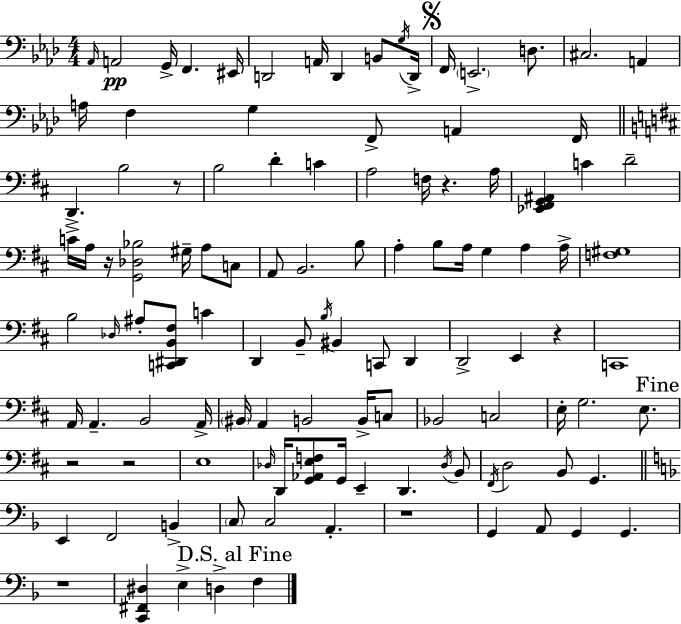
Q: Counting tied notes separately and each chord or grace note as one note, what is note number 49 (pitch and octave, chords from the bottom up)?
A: [F3,G#3]